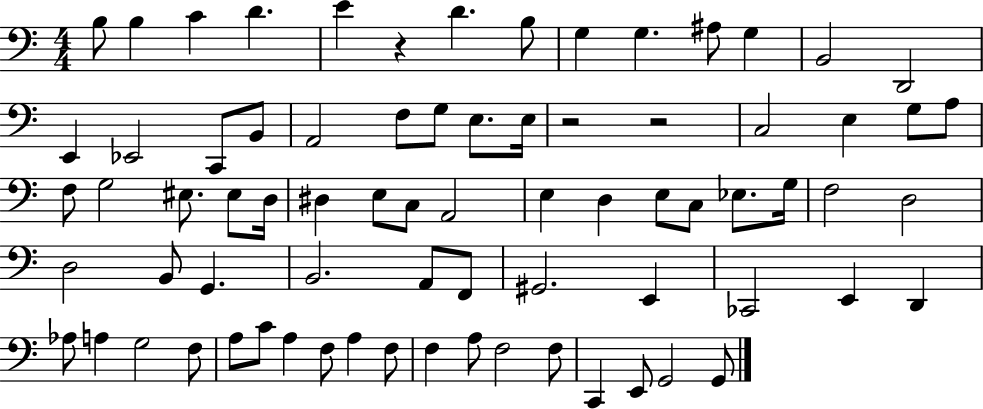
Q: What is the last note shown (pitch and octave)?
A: G2